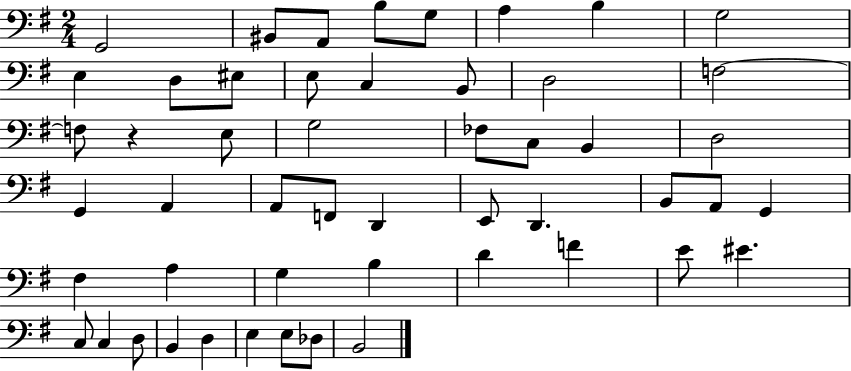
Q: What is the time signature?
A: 2/4